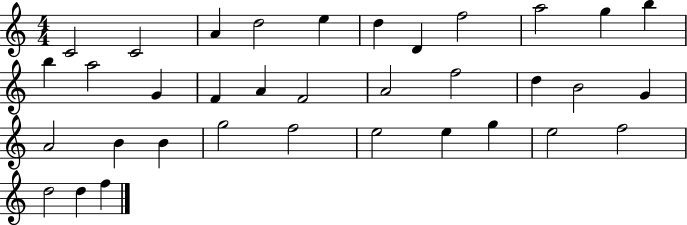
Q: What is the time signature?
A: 4/4